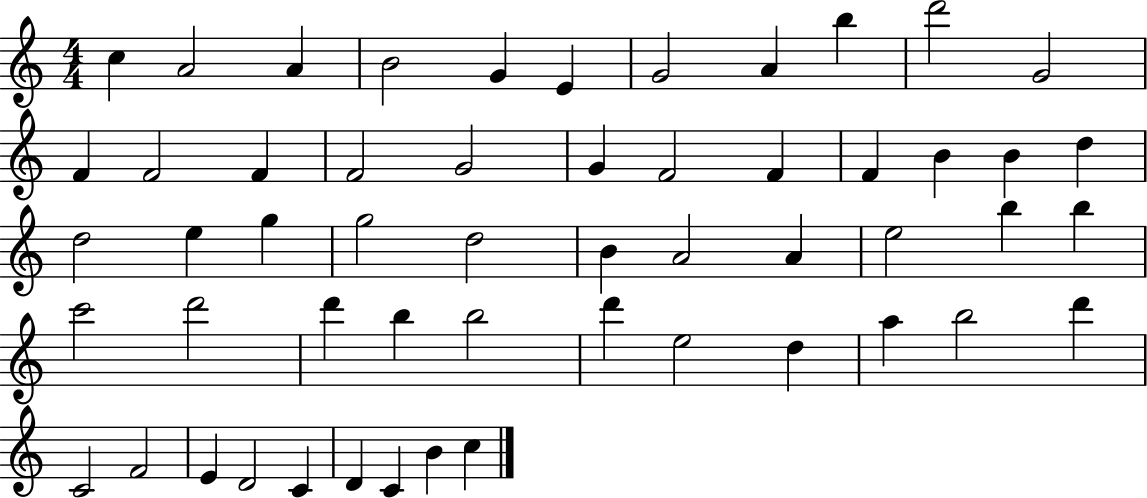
C5/q A4/h A4/q B4/h G4/q E4/q G4/h A4/q B5/q D6/h G4/h F4/q F4/h F4/q F4/h G4/h G4/q F4/h F4/q F4/q B4/q B4/q D5/q D5/h E5/q G5/q G5/h D5/h B4/q A4/h A4/q E5/h B5/q B5/q C6/h D6/h D6/q B5/q B5/h D6/q E5/h D5/q A5/q B5/h D6/q C4/h F4/h E4/q D4/h C4/q D4/q C4/q B4/q C5/q